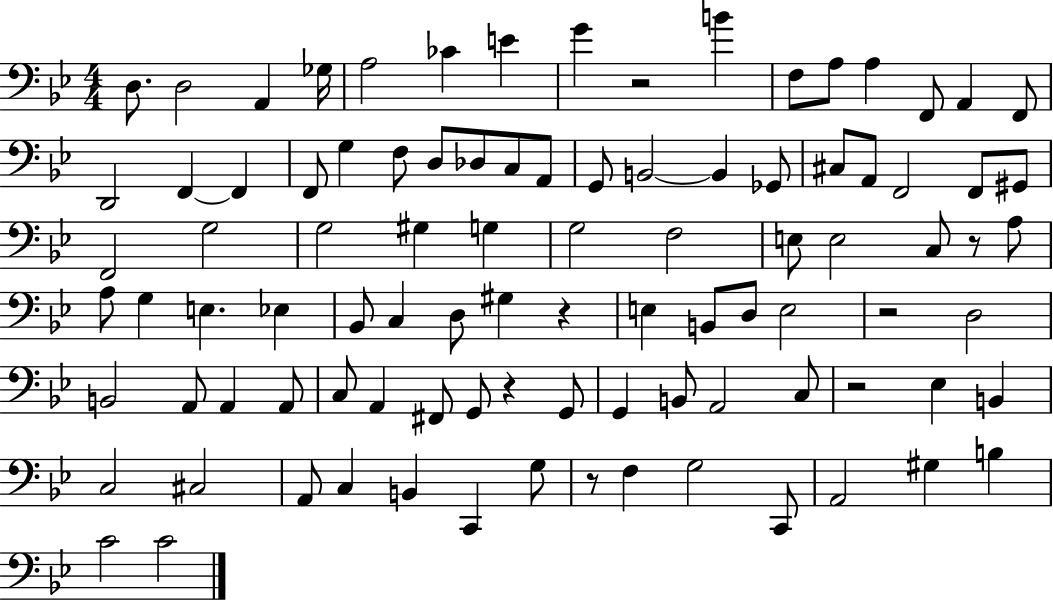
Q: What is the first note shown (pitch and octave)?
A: D3